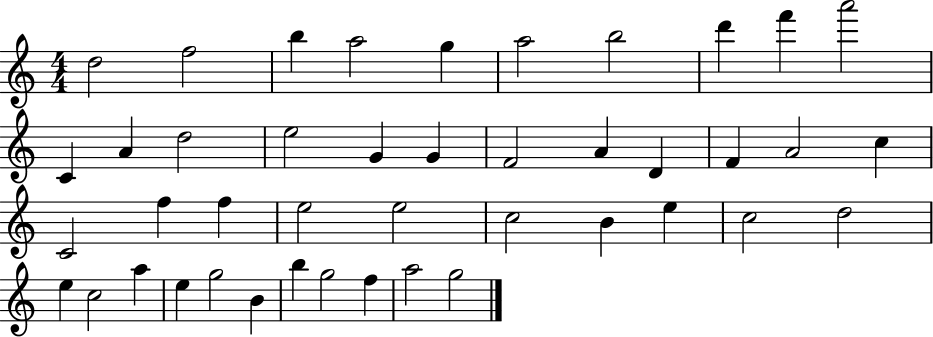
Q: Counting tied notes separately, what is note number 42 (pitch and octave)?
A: A5